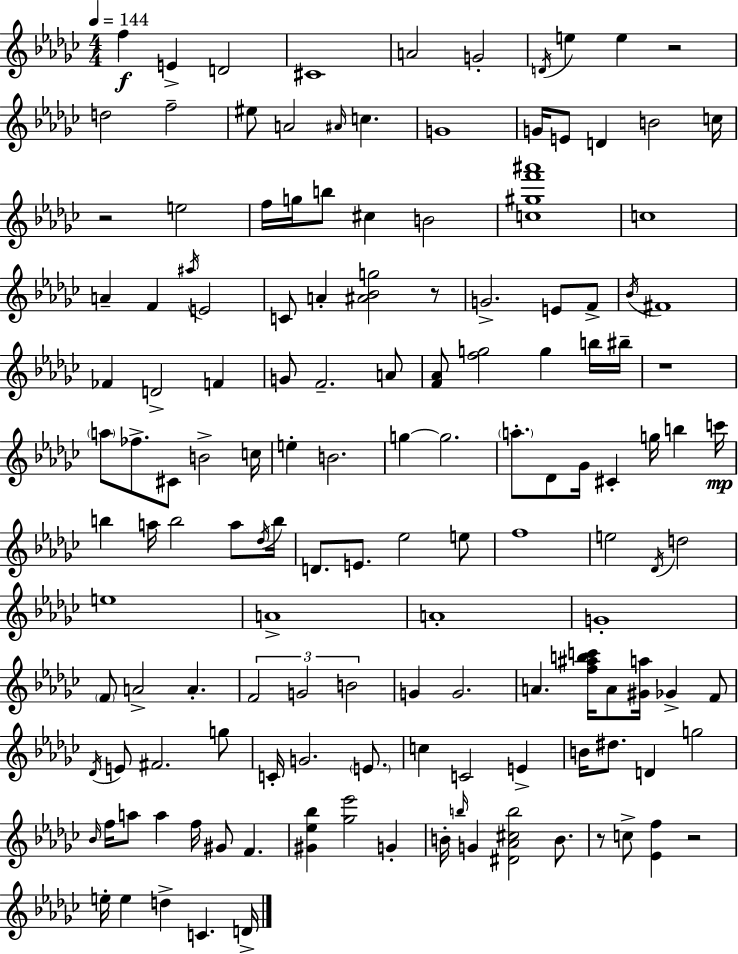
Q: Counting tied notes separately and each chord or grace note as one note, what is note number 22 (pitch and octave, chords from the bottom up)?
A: E5